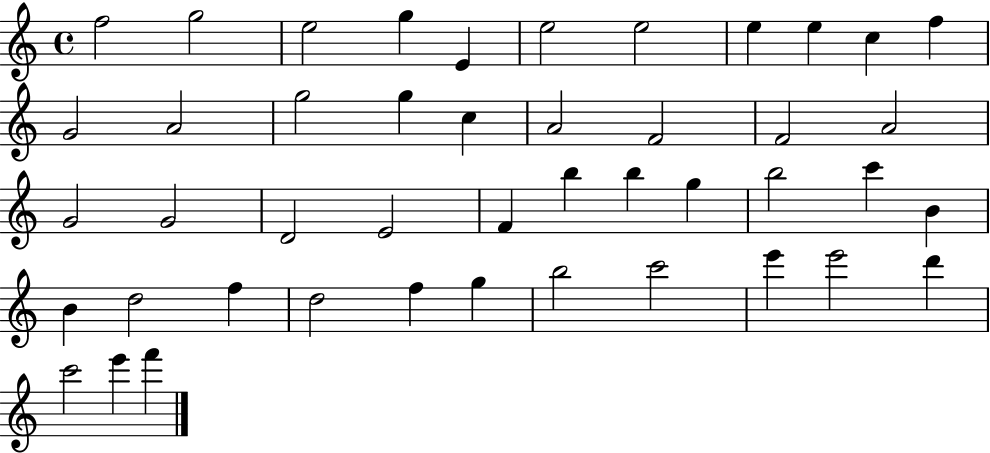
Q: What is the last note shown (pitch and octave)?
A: F6